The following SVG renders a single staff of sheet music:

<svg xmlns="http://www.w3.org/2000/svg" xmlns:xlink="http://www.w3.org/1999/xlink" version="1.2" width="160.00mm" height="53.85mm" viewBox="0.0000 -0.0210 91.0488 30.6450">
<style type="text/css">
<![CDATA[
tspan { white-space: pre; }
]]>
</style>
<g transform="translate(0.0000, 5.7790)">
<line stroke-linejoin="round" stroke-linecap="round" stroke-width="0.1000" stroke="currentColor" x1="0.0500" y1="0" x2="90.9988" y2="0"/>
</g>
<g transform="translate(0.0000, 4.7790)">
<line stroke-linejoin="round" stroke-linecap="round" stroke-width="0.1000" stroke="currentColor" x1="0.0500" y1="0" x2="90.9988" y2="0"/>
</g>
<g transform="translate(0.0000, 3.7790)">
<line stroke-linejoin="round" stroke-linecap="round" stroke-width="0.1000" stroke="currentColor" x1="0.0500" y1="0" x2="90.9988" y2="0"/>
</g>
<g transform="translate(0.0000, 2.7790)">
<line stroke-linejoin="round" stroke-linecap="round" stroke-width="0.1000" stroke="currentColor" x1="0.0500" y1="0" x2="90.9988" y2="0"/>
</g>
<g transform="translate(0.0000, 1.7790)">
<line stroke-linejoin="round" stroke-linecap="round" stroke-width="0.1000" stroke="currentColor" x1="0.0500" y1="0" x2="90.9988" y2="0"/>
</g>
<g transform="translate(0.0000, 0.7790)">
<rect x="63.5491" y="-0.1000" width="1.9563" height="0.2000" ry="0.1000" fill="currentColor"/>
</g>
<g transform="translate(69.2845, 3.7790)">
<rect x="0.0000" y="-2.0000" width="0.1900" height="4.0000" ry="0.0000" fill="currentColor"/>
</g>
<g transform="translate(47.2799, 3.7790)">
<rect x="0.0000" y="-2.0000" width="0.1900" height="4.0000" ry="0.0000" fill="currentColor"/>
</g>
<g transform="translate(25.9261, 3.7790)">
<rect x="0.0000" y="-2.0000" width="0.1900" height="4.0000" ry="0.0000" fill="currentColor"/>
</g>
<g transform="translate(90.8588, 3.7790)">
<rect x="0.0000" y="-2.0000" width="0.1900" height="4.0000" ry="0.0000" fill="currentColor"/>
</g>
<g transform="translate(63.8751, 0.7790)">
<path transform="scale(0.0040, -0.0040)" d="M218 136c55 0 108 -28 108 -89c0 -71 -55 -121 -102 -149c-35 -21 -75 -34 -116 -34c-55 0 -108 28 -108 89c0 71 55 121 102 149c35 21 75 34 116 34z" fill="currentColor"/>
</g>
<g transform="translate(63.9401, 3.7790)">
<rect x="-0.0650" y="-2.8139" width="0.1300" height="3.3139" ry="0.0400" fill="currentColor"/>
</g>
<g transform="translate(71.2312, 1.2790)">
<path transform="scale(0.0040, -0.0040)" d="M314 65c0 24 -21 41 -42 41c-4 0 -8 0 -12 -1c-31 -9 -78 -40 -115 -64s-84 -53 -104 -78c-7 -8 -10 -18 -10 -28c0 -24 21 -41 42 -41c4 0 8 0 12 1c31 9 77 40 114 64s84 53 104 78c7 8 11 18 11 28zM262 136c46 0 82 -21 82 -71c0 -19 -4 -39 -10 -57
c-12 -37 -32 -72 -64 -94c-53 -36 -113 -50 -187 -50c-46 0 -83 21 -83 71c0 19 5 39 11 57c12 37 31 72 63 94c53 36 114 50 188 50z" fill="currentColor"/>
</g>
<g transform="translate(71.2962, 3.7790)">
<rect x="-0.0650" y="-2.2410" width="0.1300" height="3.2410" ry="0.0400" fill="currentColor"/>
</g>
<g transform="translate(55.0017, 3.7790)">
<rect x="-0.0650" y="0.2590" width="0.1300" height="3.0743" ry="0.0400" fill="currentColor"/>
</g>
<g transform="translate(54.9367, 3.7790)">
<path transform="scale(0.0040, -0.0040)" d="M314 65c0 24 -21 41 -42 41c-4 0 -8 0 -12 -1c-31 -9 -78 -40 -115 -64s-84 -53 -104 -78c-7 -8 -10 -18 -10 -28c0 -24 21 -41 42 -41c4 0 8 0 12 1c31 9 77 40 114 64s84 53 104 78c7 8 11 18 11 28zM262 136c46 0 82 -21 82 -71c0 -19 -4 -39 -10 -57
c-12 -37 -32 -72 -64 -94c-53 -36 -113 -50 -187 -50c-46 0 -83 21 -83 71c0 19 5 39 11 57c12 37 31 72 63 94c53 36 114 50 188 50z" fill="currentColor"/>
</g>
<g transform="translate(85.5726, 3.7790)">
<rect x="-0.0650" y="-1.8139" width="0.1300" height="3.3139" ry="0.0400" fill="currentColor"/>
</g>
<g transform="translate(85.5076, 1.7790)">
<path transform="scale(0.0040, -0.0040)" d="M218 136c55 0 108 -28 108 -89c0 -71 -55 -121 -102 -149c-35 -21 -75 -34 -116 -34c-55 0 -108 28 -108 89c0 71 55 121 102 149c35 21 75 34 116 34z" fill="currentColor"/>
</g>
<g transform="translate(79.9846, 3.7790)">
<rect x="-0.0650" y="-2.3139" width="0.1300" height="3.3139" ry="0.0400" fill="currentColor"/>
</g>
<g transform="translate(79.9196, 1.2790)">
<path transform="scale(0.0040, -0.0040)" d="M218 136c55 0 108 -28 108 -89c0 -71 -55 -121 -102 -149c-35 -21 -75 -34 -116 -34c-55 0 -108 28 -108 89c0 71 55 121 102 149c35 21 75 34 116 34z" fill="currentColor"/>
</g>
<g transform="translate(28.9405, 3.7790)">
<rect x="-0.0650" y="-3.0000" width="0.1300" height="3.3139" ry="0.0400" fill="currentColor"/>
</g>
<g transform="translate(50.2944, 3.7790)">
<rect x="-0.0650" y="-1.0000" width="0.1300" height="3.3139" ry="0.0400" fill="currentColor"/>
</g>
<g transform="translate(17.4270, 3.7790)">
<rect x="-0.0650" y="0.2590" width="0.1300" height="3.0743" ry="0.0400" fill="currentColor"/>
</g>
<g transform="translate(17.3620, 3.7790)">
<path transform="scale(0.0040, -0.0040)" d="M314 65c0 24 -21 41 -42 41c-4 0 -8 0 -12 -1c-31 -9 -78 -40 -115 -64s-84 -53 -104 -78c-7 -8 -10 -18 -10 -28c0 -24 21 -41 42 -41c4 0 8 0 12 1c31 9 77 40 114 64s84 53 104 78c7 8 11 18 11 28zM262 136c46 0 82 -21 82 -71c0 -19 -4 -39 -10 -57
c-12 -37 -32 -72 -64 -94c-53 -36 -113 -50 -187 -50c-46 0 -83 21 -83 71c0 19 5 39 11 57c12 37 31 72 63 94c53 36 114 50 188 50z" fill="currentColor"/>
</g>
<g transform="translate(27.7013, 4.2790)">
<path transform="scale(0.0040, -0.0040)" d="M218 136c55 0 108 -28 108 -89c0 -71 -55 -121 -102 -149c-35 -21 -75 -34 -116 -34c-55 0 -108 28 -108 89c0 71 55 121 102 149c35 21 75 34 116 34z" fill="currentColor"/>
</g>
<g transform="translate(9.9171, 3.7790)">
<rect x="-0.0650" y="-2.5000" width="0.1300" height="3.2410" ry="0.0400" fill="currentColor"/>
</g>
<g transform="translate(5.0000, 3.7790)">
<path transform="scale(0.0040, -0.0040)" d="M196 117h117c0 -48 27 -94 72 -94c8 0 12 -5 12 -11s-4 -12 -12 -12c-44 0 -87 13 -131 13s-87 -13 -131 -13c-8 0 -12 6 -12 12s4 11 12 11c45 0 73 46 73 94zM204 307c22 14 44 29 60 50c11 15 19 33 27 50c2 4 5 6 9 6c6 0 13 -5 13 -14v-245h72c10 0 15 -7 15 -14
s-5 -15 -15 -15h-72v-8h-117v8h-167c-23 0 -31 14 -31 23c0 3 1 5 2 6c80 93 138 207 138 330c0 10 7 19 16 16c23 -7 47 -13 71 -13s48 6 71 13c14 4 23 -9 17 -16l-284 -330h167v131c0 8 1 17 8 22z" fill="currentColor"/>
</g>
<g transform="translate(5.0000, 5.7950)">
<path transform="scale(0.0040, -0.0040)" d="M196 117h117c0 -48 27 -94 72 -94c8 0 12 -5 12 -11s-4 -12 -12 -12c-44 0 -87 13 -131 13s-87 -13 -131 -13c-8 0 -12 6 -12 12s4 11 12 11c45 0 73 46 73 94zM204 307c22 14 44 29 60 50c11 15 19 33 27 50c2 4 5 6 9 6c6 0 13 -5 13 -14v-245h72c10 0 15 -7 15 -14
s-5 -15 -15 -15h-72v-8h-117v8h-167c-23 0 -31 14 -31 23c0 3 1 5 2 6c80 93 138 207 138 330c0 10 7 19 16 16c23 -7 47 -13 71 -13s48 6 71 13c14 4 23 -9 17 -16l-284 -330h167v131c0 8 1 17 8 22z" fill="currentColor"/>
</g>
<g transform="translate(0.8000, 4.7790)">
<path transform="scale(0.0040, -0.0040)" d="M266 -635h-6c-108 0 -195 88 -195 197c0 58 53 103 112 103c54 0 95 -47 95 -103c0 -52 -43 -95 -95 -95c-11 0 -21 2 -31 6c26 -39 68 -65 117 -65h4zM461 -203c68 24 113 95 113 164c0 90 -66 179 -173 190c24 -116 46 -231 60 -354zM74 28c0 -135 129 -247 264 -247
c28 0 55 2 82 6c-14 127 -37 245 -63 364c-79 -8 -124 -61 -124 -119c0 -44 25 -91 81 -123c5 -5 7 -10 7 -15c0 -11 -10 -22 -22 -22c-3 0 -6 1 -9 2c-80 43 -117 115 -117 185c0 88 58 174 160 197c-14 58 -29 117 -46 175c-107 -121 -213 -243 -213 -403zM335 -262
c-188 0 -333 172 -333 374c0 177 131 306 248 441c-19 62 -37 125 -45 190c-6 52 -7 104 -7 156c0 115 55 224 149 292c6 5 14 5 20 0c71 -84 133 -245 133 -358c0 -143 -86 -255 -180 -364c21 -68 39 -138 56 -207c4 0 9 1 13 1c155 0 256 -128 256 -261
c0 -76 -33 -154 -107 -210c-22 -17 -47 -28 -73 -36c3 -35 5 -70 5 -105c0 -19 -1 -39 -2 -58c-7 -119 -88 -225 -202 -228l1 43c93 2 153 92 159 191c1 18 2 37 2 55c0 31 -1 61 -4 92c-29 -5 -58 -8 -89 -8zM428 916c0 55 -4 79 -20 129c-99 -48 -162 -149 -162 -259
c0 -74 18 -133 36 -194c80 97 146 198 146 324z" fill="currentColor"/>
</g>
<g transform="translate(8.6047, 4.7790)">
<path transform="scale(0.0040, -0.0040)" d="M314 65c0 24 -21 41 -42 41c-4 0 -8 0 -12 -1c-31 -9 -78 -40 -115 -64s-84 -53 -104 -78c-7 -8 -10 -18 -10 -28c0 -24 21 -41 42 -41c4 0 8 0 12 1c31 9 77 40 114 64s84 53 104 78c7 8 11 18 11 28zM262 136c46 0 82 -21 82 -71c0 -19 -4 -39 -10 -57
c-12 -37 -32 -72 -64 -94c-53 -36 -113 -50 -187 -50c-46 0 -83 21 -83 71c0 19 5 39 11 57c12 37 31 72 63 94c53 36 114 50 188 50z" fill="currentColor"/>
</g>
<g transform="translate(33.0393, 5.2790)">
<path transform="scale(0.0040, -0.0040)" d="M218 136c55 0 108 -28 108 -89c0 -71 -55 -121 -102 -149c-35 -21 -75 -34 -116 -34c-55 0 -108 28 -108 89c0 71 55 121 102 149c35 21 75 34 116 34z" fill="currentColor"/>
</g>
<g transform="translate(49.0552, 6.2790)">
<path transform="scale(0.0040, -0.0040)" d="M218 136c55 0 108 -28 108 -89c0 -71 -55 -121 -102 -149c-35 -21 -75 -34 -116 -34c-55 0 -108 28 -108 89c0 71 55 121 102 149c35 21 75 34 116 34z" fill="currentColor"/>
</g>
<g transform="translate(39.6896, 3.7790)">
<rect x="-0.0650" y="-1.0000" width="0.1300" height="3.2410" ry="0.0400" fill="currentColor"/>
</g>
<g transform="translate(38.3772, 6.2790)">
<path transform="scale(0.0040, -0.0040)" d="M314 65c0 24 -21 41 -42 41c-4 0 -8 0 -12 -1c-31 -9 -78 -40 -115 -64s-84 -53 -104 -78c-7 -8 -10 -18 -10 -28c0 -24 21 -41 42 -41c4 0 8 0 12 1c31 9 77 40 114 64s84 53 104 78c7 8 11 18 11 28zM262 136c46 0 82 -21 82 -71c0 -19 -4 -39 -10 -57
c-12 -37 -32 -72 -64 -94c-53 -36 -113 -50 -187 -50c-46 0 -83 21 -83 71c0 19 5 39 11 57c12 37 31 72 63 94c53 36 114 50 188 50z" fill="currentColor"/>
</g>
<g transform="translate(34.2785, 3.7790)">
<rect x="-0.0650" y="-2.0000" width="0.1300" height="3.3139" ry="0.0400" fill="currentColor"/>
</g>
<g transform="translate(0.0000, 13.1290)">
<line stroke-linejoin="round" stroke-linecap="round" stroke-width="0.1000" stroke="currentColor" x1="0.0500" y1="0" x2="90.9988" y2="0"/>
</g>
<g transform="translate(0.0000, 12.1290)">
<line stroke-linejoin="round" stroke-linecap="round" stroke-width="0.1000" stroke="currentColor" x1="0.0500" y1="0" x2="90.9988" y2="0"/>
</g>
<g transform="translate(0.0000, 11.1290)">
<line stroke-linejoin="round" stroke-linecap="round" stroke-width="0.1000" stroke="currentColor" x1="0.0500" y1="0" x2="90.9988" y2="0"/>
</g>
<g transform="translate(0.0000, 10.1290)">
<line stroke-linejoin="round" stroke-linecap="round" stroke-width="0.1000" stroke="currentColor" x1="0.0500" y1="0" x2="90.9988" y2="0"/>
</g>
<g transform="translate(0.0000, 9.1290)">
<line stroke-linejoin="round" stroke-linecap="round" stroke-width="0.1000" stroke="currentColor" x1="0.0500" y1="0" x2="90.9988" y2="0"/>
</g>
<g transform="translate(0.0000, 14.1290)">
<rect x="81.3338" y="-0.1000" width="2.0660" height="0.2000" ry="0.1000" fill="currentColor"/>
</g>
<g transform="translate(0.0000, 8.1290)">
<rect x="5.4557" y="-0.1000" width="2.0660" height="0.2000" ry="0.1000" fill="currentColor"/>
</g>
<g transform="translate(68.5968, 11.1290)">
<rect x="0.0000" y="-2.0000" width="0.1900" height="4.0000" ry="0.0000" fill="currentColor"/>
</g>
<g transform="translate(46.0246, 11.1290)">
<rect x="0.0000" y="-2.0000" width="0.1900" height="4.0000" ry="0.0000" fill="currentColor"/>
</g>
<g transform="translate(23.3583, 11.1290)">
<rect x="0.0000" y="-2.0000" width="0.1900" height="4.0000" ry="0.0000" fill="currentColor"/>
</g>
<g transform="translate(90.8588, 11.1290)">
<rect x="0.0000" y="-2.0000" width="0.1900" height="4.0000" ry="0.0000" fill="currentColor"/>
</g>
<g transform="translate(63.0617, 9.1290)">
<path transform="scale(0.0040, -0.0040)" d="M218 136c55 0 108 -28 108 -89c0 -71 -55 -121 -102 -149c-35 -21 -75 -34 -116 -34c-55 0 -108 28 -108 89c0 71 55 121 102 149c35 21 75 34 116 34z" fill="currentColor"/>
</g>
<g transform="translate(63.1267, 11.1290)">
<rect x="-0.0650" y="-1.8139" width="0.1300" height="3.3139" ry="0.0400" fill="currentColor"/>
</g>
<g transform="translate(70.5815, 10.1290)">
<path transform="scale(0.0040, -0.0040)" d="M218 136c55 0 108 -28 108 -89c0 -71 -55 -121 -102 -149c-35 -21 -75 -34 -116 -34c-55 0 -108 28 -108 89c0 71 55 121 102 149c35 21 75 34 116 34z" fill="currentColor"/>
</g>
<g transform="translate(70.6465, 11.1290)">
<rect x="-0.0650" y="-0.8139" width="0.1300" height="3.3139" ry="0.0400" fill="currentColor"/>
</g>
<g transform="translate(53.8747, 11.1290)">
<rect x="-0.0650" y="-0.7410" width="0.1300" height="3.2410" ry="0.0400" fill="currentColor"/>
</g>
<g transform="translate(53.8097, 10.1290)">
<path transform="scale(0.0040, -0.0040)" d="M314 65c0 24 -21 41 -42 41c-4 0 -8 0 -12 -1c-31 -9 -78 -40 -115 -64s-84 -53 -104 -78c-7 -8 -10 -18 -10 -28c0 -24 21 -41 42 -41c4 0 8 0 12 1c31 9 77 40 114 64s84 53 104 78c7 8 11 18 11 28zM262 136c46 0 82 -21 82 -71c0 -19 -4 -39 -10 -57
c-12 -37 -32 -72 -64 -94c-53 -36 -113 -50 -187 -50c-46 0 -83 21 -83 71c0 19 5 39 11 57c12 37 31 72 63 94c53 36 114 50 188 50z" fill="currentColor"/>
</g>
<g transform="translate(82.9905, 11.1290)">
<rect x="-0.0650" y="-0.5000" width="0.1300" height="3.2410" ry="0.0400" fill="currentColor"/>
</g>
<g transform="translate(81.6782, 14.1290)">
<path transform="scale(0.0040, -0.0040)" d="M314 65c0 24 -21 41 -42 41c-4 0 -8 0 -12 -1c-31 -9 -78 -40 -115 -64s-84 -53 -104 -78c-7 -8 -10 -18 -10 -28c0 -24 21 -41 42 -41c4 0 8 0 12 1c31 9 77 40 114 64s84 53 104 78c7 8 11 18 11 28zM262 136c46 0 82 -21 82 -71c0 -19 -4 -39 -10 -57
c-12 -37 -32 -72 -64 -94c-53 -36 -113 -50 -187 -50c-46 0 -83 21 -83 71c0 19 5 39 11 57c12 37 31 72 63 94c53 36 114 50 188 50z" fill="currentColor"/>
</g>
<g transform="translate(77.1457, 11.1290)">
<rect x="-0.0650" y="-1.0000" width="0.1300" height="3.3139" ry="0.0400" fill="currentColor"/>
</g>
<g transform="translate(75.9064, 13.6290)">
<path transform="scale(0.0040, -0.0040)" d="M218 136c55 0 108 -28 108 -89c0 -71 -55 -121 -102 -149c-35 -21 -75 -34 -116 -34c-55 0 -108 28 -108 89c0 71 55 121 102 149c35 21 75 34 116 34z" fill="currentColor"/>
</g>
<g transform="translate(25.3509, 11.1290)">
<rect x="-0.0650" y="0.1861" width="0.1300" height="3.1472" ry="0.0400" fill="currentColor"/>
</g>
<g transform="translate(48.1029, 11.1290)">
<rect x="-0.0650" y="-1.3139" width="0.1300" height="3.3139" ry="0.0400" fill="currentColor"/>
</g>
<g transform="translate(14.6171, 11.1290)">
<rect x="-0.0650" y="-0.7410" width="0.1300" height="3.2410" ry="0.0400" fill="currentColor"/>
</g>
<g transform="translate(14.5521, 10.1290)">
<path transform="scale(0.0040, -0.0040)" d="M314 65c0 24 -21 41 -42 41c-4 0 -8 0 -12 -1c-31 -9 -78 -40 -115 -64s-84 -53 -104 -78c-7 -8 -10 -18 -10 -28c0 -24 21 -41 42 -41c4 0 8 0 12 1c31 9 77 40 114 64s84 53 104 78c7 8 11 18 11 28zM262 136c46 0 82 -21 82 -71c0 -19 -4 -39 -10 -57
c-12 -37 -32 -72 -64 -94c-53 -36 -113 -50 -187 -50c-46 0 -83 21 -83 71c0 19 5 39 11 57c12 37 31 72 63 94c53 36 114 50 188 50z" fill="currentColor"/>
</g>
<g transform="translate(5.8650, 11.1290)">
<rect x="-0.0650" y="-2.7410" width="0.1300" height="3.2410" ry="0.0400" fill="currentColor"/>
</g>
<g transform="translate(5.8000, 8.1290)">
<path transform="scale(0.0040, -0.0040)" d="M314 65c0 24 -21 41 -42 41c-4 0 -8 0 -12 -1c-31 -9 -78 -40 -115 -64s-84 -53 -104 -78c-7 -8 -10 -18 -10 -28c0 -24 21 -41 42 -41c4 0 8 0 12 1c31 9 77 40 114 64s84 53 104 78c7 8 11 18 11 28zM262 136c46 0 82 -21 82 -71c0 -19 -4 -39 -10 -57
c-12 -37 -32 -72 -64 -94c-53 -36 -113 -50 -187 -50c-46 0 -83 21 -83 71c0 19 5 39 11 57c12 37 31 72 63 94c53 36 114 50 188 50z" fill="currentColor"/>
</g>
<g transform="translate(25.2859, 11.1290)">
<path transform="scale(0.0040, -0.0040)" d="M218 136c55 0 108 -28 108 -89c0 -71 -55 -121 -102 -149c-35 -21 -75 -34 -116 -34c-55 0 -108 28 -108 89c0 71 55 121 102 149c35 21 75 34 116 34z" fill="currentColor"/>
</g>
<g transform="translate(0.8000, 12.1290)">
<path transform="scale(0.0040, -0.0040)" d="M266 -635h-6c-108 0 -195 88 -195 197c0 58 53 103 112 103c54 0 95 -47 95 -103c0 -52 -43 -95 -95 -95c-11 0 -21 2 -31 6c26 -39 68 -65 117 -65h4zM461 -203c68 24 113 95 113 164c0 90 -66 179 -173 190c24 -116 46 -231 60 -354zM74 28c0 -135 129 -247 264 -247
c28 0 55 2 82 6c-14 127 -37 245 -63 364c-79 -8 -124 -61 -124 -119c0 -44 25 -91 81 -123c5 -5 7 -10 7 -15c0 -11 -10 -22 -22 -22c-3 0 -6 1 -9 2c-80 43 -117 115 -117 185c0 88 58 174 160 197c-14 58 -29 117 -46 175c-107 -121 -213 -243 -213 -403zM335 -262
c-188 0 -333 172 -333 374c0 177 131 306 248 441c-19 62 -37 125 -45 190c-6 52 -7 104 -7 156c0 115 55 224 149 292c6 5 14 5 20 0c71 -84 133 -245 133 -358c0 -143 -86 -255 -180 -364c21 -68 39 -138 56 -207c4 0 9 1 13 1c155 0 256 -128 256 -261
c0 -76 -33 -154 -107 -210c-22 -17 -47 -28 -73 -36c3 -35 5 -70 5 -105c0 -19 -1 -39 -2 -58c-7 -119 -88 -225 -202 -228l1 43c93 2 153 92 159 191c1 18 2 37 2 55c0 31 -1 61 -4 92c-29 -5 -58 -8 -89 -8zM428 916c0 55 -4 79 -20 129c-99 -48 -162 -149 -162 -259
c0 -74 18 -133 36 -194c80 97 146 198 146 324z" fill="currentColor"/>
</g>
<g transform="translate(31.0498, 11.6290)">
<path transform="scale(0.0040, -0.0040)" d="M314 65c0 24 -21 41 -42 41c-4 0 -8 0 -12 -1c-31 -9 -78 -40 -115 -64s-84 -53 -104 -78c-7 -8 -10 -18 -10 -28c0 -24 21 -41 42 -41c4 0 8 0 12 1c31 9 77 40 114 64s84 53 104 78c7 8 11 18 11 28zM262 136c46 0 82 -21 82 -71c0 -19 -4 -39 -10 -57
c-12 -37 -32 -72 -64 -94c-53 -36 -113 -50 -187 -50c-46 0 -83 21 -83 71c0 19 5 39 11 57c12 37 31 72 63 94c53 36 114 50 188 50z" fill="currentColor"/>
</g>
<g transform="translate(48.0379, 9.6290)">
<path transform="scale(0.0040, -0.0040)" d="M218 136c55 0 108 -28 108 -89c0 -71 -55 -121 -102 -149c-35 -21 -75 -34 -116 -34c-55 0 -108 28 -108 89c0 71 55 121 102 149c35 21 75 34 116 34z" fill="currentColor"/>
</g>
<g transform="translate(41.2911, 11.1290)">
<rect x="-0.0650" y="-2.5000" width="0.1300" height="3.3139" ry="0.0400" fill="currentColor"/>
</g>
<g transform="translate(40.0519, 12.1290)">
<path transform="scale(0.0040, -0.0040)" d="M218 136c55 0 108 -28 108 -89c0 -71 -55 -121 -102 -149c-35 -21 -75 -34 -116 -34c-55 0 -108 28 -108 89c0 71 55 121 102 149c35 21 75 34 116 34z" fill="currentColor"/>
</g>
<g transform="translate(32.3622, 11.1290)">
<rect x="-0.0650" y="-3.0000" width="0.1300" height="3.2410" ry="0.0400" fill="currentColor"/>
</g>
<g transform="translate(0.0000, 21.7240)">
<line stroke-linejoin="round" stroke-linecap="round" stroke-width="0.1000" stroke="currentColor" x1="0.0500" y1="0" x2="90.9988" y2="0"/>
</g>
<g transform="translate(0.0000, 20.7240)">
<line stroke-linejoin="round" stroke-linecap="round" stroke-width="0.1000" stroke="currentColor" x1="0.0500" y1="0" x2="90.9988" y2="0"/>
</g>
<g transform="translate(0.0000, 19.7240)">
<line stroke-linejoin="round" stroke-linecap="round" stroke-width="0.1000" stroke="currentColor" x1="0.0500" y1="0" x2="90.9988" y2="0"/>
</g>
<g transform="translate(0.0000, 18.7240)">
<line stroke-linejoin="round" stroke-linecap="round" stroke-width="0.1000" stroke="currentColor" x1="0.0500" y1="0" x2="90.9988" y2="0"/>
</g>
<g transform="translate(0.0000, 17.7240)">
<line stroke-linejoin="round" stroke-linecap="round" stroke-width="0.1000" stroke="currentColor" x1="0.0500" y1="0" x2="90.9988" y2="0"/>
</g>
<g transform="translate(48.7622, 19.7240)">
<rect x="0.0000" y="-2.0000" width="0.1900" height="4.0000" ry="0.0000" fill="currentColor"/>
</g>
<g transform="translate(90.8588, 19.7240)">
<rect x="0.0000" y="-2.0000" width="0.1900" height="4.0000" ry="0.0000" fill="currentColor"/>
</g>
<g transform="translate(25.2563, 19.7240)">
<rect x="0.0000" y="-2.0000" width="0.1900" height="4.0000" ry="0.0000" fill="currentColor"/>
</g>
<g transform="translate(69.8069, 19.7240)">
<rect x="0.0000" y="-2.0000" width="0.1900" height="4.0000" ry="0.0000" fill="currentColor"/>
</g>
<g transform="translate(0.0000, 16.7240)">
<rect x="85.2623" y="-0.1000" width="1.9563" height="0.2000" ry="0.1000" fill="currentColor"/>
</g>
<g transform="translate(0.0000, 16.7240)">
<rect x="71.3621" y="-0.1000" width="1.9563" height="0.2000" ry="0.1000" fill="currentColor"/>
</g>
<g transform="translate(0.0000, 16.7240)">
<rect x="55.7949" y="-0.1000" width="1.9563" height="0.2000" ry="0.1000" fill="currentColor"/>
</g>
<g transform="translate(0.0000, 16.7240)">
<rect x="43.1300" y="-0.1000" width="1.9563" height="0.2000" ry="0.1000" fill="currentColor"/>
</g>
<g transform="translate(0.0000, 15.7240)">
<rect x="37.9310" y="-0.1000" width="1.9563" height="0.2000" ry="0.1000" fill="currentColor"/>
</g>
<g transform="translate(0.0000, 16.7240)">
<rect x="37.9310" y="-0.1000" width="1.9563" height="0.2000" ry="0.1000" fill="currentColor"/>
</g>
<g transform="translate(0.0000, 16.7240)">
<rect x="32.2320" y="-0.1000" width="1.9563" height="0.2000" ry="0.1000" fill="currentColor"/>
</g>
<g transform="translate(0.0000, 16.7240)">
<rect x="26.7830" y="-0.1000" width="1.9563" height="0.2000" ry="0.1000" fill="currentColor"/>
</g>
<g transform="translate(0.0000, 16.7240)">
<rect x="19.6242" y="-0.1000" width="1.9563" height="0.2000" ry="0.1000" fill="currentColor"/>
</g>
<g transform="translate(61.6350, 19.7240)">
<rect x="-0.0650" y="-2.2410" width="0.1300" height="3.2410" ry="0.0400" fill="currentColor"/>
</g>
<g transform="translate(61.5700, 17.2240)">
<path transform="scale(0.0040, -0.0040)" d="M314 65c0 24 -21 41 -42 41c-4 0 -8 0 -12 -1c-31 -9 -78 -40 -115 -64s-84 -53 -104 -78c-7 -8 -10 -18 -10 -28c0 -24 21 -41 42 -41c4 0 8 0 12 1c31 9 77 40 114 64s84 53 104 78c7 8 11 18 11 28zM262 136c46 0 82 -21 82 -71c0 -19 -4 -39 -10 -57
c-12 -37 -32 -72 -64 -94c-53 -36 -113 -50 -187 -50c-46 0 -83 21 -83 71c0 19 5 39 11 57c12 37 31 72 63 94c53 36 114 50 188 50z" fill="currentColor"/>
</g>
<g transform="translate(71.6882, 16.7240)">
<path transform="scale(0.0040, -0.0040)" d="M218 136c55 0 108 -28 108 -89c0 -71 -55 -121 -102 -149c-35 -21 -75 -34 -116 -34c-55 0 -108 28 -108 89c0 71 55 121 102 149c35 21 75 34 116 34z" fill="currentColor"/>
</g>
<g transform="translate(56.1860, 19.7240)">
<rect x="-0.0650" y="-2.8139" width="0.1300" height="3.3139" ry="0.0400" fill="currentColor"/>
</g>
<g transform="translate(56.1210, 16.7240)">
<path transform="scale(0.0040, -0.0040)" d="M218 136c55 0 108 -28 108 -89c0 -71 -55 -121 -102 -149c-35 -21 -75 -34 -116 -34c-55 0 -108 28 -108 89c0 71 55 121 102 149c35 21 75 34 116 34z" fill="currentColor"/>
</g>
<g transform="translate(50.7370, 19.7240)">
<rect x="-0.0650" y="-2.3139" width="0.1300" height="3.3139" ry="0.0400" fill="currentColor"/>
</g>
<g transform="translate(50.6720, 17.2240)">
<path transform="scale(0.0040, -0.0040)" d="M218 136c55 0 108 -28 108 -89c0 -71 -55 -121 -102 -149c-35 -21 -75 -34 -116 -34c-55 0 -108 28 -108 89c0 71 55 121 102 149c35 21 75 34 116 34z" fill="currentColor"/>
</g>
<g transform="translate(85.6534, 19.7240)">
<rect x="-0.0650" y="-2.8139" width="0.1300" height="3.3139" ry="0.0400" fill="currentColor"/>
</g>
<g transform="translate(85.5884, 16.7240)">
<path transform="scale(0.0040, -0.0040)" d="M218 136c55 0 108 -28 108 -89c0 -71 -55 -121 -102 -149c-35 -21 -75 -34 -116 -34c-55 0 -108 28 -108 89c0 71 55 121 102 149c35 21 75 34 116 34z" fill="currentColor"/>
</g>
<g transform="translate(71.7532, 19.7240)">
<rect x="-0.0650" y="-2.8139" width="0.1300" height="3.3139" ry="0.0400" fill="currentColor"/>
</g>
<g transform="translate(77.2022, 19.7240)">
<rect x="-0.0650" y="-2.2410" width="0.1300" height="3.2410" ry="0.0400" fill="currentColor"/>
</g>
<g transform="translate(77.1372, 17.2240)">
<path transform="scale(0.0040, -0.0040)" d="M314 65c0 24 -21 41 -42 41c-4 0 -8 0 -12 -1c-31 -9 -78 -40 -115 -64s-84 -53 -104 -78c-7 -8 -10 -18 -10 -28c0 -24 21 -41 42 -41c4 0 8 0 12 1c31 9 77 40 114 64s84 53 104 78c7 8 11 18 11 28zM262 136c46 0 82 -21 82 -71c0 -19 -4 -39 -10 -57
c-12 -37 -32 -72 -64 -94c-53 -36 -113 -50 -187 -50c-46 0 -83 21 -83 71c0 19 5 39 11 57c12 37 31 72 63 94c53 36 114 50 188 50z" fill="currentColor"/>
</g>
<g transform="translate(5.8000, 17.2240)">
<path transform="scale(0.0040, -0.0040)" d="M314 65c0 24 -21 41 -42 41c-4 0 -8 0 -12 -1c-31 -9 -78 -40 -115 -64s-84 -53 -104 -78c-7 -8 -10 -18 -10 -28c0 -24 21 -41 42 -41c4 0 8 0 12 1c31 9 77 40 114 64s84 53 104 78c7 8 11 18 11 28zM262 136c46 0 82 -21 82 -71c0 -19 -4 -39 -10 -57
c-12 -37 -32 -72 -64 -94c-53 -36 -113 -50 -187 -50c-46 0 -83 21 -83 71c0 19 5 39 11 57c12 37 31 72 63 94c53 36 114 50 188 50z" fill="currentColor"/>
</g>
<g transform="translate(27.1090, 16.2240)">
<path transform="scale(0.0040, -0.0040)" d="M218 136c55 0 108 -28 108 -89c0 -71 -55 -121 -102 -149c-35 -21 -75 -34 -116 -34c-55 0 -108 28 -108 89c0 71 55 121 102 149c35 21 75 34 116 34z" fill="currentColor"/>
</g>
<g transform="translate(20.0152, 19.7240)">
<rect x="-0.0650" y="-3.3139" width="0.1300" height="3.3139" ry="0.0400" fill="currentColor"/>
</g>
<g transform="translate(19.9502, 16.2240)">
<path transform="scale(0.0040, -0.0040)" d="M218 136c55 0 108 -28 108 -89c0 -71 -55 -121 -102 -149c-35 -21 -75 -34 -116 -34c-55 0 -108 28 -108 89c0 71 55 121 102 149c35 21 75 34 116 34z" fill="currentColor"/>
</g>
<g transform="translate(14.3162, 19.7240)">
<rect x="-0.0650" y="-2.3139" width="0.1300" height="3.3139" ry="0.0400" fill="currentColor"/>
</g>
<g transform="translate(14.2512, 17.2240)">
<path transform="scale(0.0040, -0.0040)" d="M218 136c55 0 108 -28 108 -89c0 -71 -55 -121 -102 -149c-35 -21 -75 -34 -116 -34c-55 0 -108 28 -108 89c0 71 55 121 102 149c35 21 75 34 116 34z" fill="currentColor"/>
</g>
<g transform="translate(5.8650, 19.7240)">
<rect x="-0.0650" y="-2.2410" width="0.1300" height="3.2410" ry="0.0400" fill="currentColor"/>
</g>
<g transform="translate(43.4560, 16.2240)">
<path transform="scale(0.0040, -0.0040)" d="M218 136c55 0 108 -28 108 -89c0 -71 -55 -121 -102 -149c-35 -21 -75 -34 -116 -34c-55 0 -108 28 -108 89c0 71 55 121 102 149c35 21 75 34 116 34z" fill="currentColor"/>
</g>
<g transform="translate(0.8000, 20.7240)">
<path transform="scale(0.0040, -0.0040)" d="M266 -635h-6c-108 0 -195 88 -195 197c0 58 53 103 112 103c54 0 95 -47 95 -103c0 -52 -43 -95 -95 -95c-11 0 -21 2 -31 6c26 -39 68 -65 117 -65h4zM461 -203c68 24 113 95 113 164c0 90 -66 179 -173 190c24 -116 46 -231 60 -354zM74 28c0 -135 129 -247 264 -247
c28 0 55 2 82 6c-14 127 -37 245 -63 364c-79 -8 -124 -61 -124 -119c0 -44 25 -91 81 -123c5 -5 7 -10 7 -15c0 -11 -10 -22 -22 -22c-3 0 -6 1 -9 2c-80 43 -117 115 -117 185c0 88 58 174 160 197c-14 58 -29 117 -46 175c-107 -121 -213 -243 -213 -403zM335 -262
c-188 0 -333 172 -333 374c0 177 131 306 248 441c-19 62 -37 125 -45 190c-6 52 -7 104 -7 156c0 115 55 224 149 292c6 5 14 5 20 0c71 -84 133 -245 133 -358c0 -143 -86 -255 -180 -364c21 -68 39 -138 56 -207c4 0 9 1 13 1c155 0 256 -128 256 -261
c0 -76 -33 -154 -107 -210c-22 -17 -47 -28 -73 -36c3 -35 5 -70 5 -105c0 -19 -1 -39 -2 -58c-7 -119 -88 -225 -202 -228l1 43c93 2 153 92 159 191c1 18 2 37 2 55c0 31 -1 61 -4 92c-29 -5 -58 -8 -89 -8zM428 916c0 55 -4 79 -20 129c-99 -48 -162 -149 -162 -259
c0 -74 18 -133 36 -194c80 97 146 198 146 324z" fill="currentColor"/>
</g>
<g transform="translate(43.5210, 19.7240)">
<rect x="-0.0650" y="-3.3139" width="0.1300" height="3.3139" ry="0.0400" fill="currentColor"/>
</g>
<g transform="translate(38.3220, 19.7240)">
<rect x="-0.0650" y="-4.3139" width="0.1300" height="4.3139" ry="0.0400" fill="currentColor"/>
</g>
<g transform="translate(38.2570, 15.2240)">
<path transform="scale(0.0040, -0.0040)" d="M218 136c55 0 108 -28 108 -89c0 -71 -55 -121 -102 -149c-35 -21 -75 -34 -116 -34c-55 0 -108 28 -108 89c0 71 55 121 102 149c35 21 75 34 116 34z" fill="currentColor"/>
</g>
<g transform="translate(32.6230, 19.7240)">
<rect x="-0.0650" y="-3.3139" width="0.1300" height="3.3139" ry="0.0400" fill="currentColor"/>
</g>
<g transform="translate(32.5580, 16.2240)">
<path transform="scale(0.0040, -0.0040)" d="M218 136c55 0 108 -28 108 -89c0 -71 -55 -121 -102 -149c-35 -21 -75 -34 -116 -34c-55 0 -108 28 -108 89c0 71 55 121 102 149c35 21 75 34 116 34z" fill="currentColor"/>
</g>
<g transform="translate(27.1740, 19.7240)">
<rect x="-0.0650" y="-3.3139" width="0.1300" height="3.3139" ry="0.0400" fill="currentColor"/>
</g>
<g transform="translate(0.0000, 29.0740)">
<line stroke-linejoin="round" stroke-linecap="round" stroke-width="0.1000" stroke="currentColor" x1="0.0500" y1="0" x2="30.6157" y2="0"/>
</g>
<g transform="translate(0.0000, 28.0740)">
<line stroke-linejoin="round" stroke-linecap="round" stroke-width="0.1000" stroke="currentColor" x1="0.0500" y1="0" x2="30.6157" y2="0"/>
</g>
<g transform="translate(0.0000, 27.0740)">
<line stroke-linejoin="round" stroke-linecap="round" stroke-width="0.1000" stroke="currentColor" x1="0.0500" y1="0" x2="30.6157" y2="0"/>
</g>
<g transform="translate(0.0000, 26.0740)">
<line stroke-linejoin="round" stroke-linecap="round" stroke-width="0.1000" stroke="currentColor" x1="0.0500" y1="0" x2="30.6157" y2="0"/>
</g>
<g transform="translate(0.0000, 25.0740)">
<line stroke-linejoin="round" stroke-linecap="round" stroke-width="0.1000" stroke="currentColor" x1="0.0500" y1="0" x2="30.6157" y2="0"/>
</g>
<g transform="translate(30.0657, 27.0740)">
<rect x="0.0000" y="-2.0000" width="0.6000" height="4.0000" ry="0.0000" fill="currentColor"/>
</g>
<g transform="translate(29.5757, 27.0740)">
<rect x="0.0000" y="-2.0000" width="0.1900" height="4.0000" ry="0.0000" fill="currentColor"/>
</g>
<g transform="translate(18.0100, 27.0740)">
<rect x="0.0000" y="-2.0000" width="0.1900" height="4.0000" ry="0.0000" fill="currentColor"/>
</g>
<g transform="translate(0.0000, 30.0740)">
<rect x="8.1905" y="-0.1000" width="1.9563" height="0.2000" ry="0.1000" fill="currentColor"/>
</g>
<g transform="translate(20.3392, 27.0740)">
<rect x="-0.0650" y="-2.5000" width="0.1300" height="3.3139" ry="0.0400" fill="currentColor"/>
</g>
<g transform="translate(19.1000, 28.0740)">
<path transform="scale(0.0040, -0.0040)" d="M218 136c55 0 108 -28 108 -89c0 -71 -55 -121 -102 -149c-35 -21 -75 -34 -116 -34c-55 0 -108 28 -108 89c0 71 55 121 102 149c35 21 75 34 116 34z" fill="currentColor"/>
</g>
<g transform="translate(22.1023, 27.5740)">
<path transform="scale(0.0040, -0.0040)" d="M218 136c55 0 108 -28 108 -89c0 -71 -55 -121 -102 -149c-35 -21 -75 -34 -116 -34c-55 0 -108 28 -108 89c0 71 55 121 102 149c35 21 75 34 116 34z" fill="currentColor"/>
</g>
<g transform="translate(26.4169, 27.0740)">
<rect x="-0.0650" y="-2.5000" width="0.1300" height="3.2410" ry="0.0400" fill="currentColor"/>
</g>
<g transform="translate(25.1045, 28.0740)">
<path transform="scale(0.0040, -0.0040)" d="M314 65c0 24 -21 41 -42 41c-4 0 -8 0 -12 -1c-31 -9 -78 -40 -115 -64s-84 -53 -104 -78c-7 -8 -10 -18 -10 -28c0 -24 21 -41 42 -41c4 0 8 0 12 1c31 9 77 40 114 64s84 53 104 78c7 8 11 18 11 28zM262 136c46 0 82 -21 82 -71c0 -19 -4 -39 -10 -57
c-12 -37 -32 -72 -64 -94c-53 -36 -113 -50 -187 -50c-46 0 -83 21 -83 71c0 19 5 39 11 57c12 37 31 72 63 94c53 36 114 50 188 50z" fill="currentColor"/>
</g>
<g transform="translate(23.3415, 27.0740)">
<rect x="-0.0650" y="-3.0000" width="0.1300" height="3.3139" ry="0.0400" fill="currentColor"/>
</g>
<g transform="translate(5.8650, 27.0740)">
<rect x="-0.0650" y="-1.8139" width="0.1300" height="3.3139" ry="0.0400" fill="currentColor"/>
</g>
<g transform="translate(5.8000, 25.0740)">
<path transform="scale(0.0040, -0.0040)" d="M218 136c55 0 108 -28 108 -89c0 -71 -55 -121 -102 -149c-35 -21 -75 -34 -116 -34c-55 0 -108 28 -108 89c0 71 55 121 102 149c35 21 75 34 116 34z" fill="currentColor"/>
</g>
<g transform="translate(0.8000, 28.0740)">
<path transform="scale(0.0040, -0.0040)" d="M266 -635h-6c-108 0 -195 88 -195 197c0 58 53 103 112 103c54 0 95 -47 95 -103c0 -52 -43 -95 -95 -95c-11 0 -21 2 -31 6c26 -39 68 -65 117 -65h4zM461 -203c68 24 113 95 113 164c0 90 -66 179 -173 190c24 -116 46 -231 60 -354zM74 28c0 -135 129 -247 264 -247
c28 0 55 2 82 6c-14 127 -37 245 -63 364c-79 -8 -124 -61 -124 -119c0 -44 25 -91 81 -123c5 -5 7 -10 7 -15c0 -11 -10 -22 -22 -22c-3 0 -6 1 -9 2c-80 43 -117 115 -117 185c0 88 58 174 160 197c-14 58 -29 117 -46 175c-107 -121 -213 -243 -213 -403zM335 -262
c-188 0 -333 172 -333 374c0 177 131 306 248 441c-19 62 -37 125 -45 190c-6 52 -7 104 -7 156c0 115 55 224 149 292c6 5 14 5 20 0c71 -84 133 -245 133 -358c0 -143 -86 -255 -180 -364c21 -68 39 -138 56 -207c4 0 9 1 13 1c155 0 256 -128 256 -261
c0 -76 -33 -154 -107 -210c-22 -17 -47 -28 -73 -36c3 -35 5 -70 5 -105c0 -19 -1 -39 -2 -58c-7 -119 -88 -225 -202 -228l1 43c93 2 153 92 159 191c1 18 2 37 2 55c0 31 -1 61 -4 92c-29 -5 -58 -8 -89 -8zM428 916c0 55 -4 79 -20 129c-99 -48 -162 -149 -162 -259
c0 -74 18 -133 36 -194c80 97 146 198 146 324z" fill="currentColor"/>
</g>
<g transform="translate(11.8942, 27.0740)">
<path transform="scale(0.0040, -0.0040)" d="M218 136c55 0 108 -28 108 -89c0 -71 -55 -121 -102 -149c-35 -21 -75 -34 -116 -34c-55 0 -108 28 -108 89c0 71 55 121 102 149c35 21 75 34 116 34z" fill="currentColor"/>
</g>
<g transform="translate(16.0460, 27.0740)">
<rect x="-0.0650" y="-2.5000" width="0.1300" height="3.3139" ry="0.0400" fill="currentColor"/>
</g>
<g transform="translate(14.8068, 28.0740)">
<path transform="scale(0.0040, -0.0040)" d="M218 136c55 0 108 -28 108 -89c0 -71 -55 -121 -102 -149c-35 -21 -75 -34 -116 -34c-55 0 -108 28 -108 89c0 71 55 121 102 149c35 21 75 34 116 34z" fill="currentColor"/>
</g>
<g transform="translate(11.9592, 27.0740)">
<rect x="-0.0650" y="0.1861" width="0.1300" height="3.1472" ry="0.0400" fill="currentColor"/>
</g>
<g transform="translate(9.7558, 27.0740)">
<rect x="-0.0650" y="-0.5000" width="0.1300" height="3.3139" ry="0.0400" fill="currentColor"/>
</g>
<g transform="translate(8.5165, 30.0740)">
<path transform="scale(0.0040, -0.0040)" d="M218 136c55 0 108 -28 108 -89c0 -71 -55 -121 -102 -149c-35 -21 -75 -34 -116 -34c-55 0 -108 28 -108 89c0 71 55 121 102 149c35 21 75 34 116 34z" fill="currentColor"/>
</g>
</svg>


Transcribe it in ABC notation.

X:1
T:
M:4/4
L:1/8
K:C
G4 B4 | A2 F2 D4 | D2 B4 a2 | g4 g2 f2 |
a4 d4 | B2 A4 G2 | e2 d4 f2 | d2 D2 C4 |
g4 g2 b2 | b2 b2 d'2 b2 | g2 a2 g4 | a2 g4 a2 |
f2 C2 B2 G2 | G2 A2 G4 |]